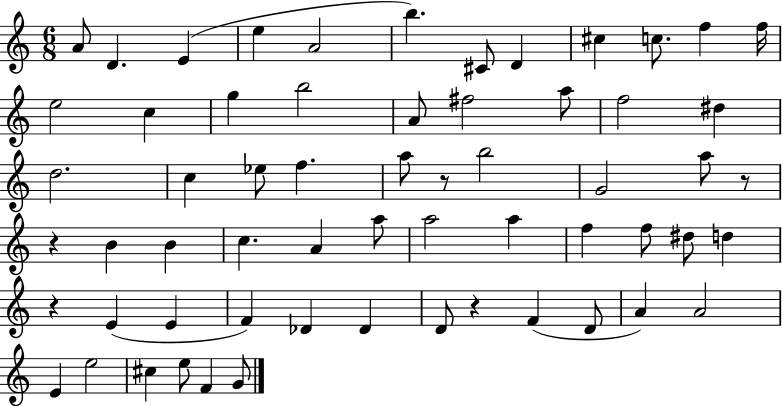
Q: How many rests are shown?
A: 5